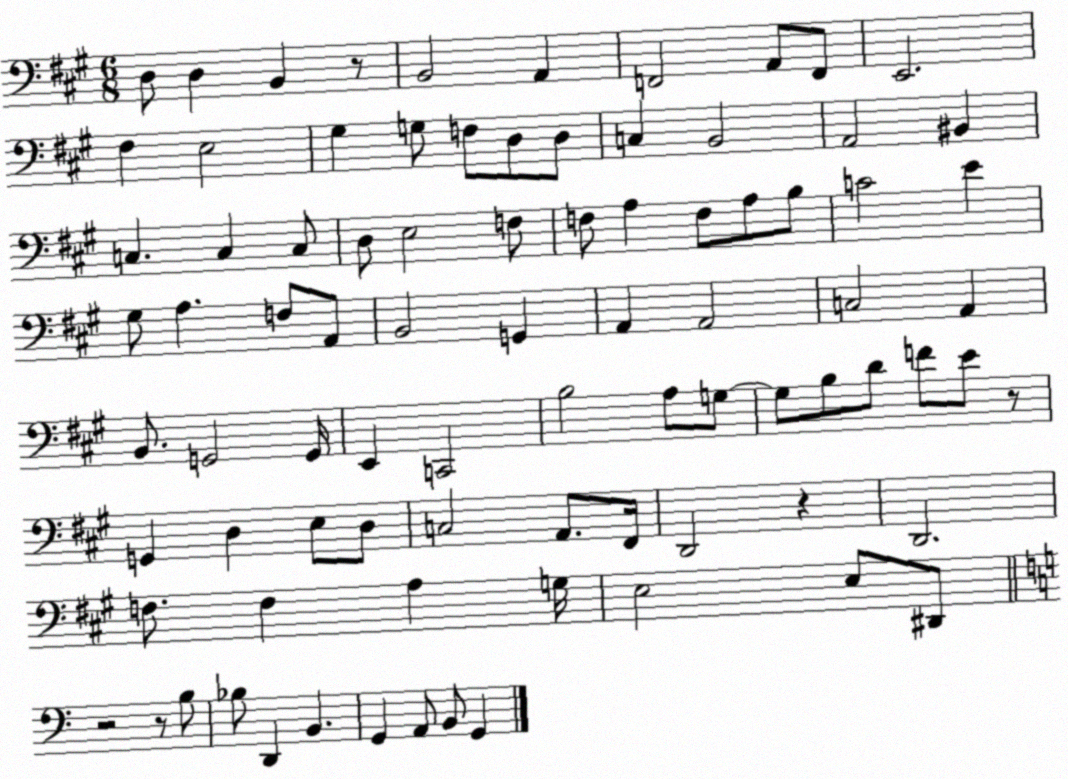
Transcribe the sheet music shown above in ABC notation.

X:1
T:
M:6/8
L:1/8
K:A clef=bass
D, D,2 B,,2 z | B,,4 A,,2 | =F,,4 A,, =F,, | E,,6 |
F,2 E,4 | G,2 =G, =F, D, D, | =C,2 B,,4 | A,,4 ^B,,2 |
=C,3 =C,2 =C, | D, E,4 =F, | =F, A,2 =F, A, B, | =C4 E2 |
G, A,3 =F, A,, | B,,4 =G,,2 | A,,2 A,,4 | =C,4 A,,2 |
B,,3/2 =G,,4 =G,,/2 | E,,2 =C,,4 | B,4 A, =G,- | =G, B, D =F E z |
=G,,2 D,2 E, D, | =C,4 A,,3/2 F,,/2 | D,,4 z2 | D,,6 |
=F,3/2 =F,2 A,2 =G,/2 | E,4 E, ^D,, ||
K:C clef=bass
z4 z B, | _B, D,,2 =B,,3 | G,,2 A,, B,, G,,2 |]